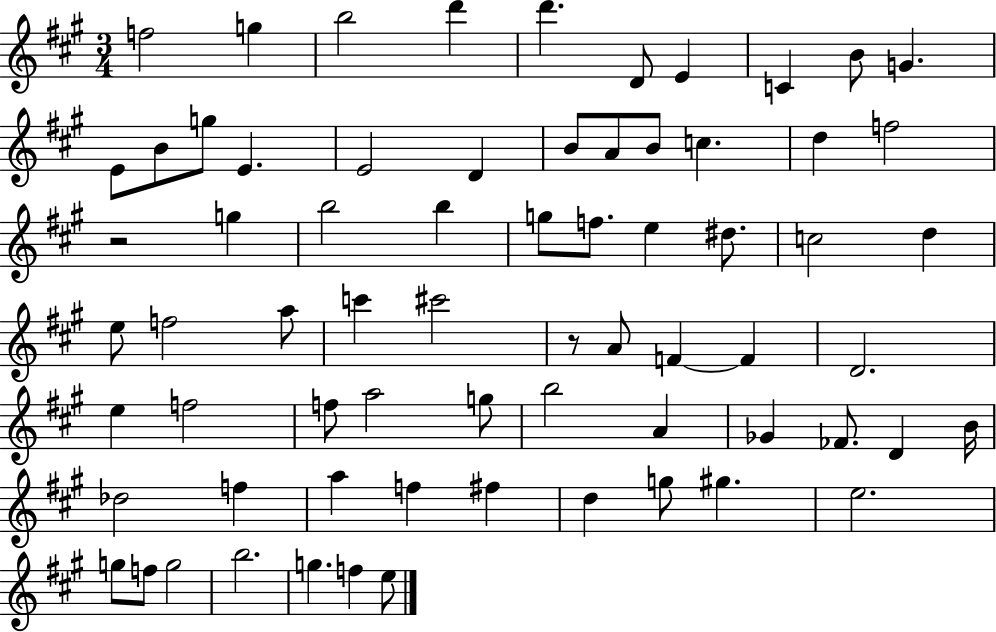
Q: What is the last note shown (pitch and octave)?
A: E5